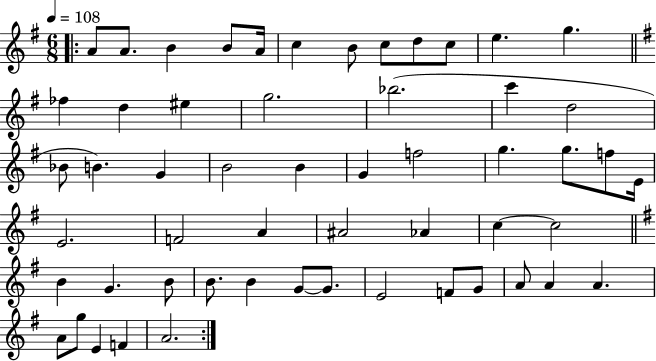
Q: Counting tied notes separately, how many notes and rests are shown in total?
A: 55